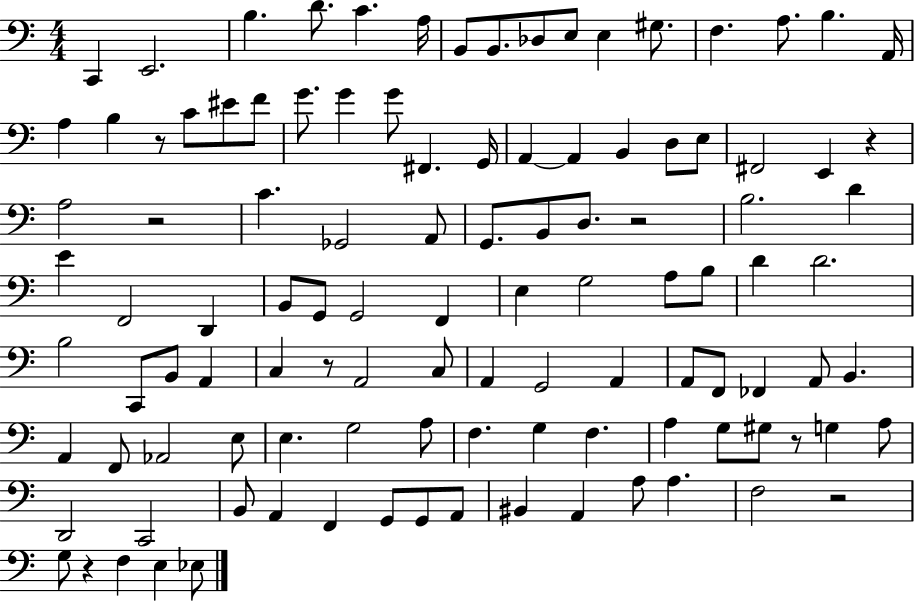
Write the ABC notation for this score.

X:1
T:
M:4/4
L:1/8
K:C clef=bass
C,,2 E,,6 | B,3 D3/2 C3 A,/2 | B,, B,,3/2 _D, E, E,2 ^G,3/2 | F,3 A,3/2 B,3 A,,/2 |
A,2 B,2 z C ^E F | G3/2 G2 G ^F,,3 G,,/2 | A,,2- A,,2 B,,2 D, E, | ^F,,4 E,,2 z2 |
A,4 z4 | C3 _G,,4 A,, | G,,3/2 B,, D,3/2 z4 | B,6 D2 |
E2 F,,4 D,,2 | B,, G,, G,,4 F,,2 | E,2 G,4 A, B, | D2 D6 |
B,4 C,, B,, A,,2 | C,2 z A,,4 C, | A,,2 G,,4 A,,2 | A,, F,, _F,,2 A,, B,,3 |
A,,2 F,, _A,,4 E, | E,3 G,4 A, | F,3 G,2 F,3 | A,2 G, ^G, z =G,2 A, |
D,,4 C,,4 | B,, A,,2 F,,2 G,, G,, A,, | ^B,,2 A,,2 A, A,3 | F,4 z4 |
G, z2 F,2 E,2 _E, |]